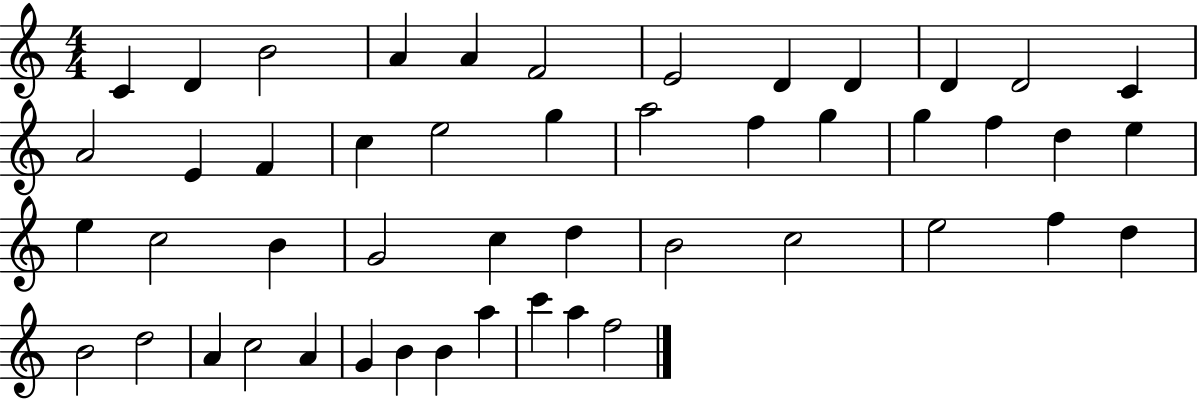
X:1
T:
M:4/4
L:1/8
K:C
C2 D2 B4 | A2 A2 F4 | E4 D2 D2 | D2 D4 C2 |
A4 E2 F2 | c2 e4 g2 | a4 f2 g2 | g2 f2 d2 e2 |
e2 c4 B2 | G4 c2 d2 | B4 c4 | e4 f2 d2 |
B4 d4 | A2 c4 A2 | G2 B2 B2 a2 | c'2 a2 f4 |]